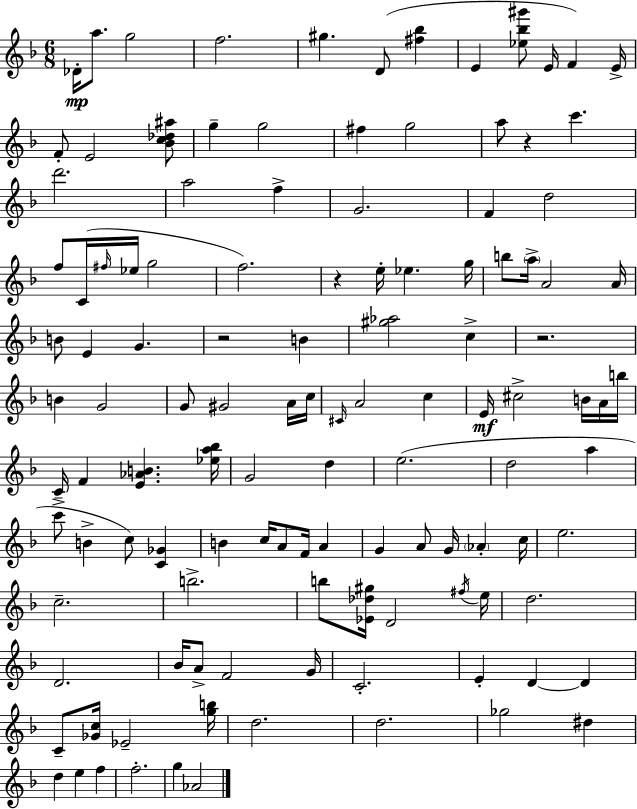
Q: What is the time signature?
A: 6/8